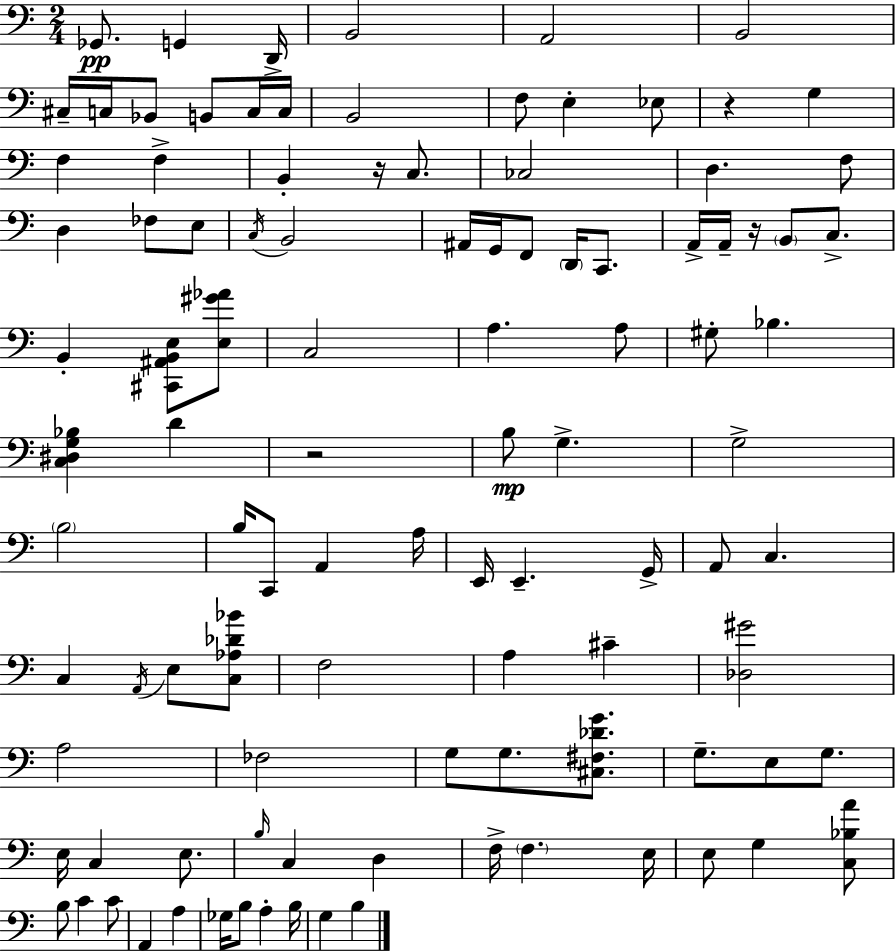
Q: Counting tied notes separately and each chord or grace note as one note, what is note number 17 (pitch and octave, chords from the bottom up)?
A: G3